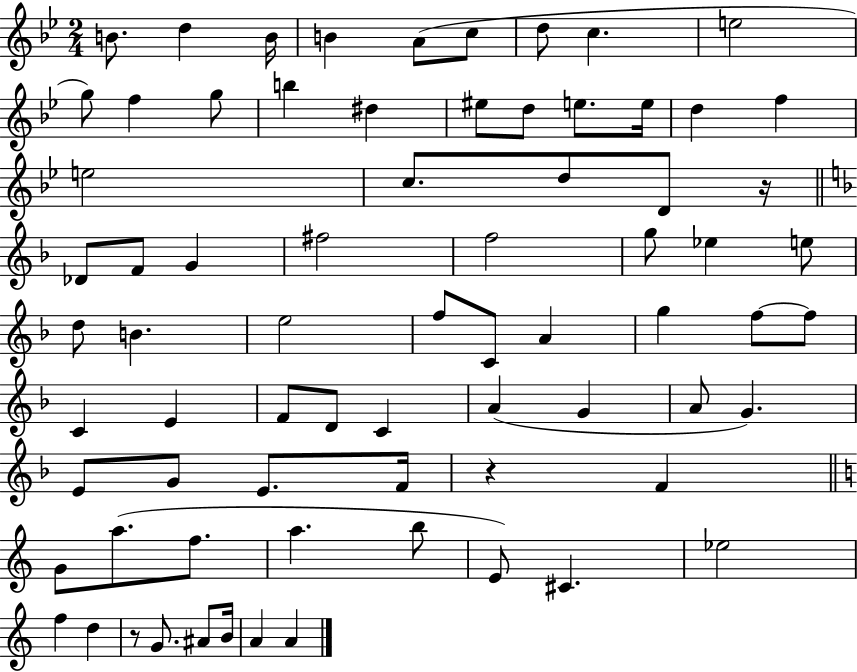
X:1
T:
M:2/4
L:1/8
K:Bb
=B3/2 d2 =B/2 | =B2 (A c | d c3 | =e4 |
g) f2 g | =b2 ^d2 | ^e d =e3/2 =e/2 | d2 f2 |
=e4 | c3/2 d D z/2 ||
K:F
_D F G2 | ^f4 | f4 | g _e2 =e |
d =B3 | e4 | f C A2 | g2 f- f |
C2 E2 | F D C2 | (A2 G2 | A G3) |
E G E3/2 F/2 | z2 F2 ||
K:C
G (a3/2 f3/2 | a3 b | E) ^C3 | _e4 |
f2 d2 | z G3/2 ^A B/2 | A2 A2 |]